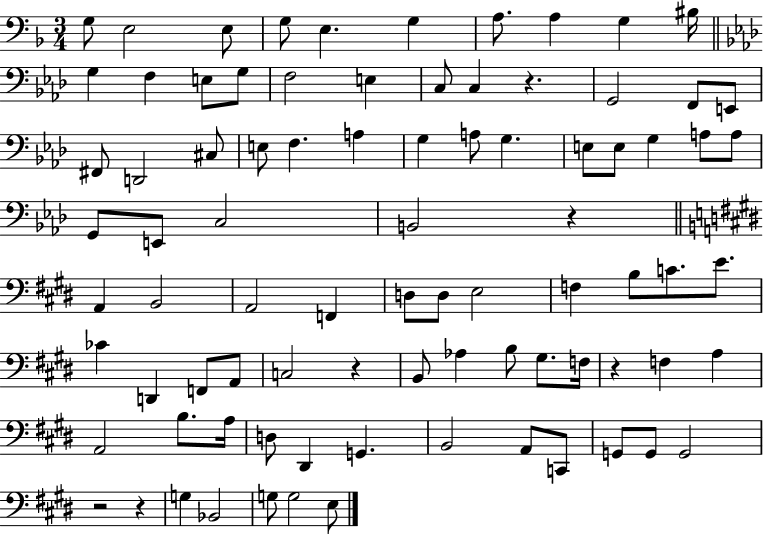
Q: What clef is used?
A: bass